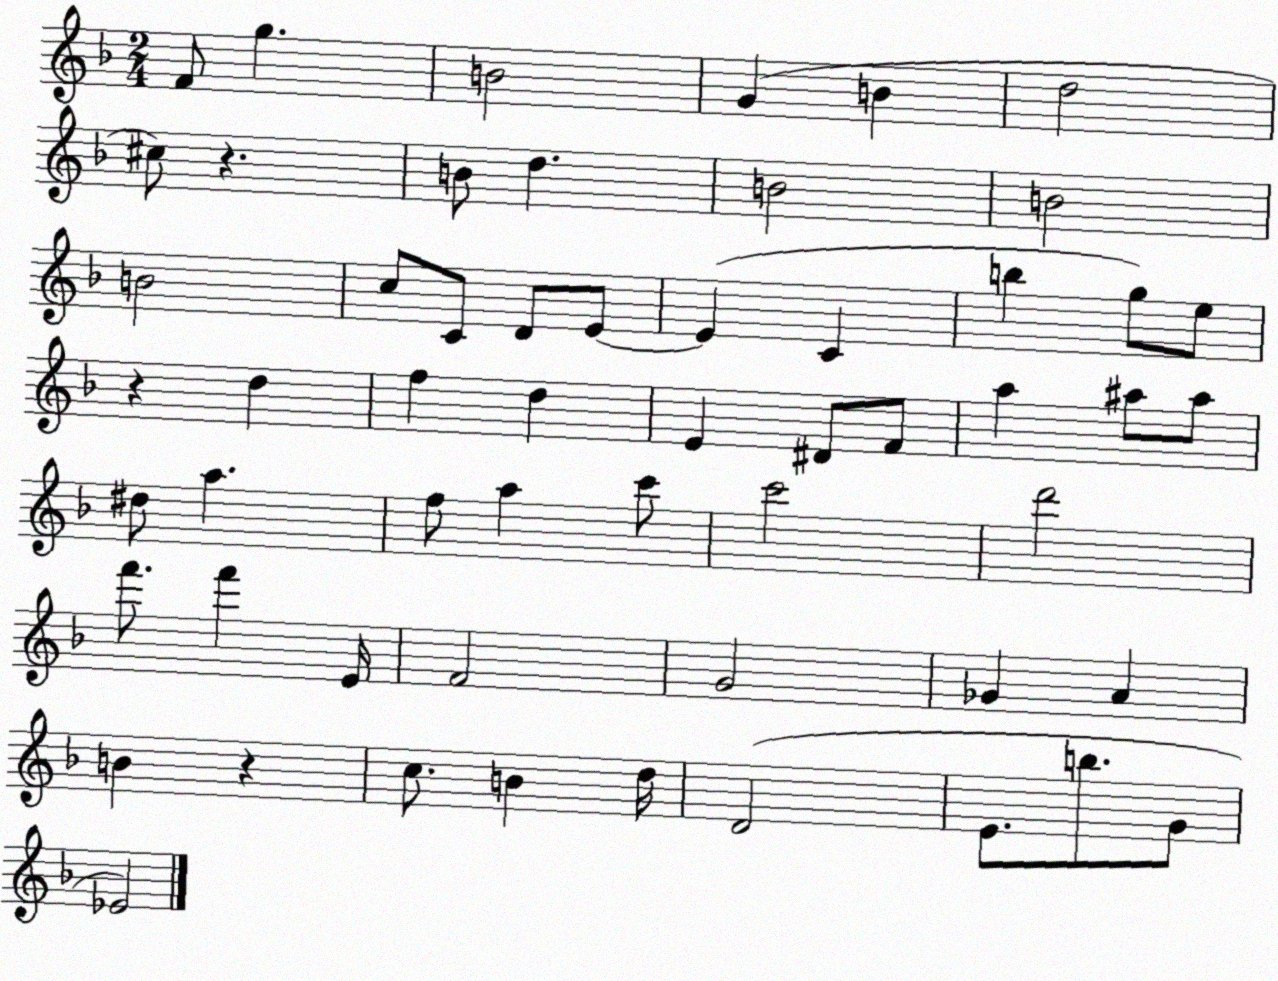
X:1
T:
M:2/4
L:1/8
K:F
F g3 | =B4 | (G2 =B2 | d4 |
^c) z3 | =B d3 | =B4 | =B4 |
=B4 | c C D E- | (E2 C2 | =b2 g) e |
z2 d2 | f2 d2 | E2 ^D F | a2 ^a ^a |
^d a3 | f a2 c' | c'4 | d'4 |
f'3/2 f'2 E/2 | F4 | G4 | _G2 A2 |
=B2 z2 | c3/2 =B2 d/2 | (D4 | E3/2 =b3/2 G |
_E4) |]